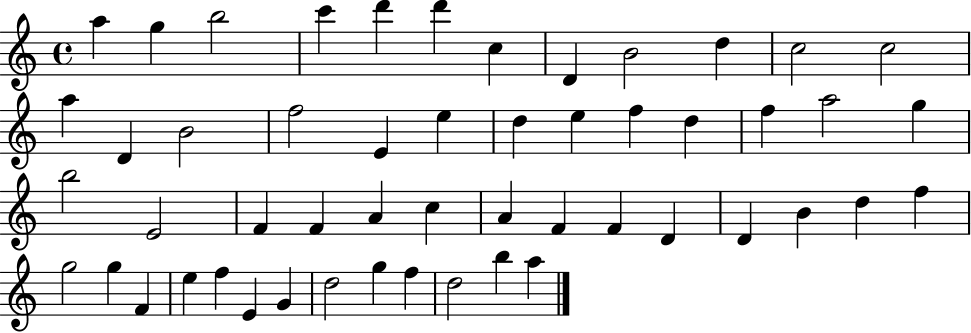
X:1
T:
M:C
L:1/8
K:C
a2 g2 b4 | c'2 d'2 d'2 c2 | D2 B4 d2 | c4 c4 |
a2 D2 B4 | f4 E2 e2 | d2 e2 f2 d2 | f2 a4 g2 |
b4 E4 | F2 F2 A2 c2 | A2 F2 F2 D2 | D2 B2 d2 f2 |
g4 g2 F2 | e2 f2 E2 G2 | d4 g2 f2 | d4 b2 a2 |]